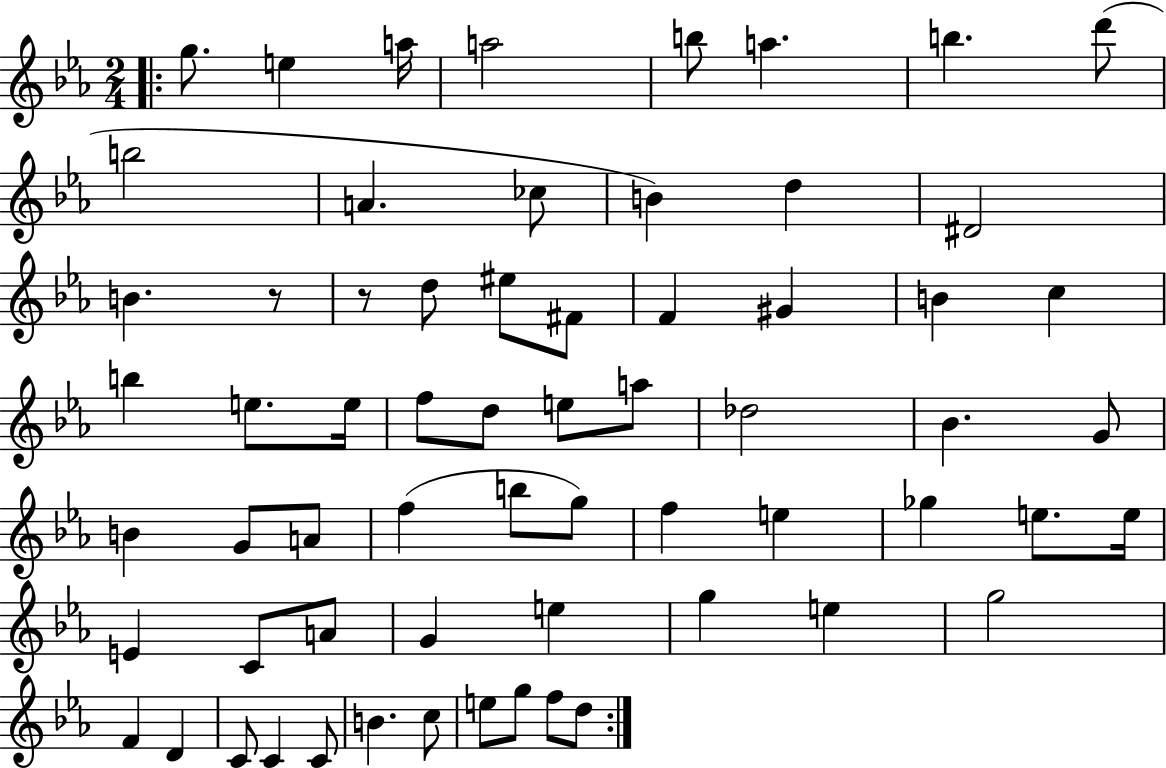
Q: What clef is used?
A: treble